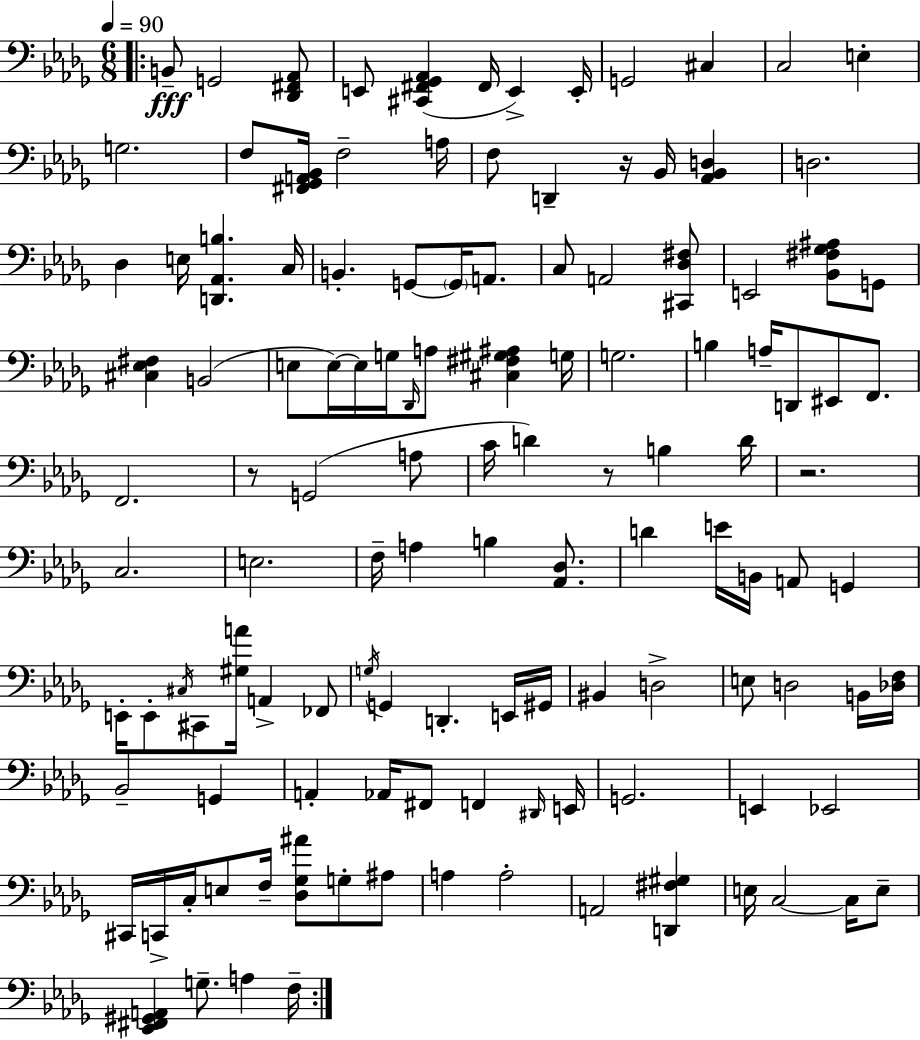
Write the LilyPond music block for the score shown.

{
  \clef bass
  \numericTimeSignature
  \time 6/8
  \key bes \minor
  \tempo 4 = 90
  \repeat volta 2 { \bar ".|:" b,8--\fff g,2 <des, fis, aes,>8 | e,8 <cis, fis, ges, aes,>4( fis,16 e,4->) e,16-. | g,2 cis4 | c2 e4-. | \break g2. | f8 <fis, ges, a, bes,>16 f2-- a16 | f8 d,4-- r16 bes,16 <aes, bes, d>4 | d2. | \break des4 e16 <d, aes, b>4. c16 | b,4.-. g,8~ \parenthesize g,16 a,8. | c8 a,2 <cis, des fis>8 | e,2 <bes, fis ges ais>8 g,8 | \break <cis ees fis>4 b,2( | e8 e16~) e16 g16 \grace { des,16 } a8 <cis fis gis ais>4 g16 | g2. | b4 a16-- d,8 eis,8 f,8. | \break f,2. | r8 g,2( a8 | c'16 d'4) r8 b4 d'16 | r2. | \break c2. | e2. | f16-- a4 b4 <aes, des>8. | d'4 e'16 b,16 a,8 g,4 | \break e,16-. e,8-. \acciaccatura { cis16 } cis,8 <gis a'>16 a,4-> fes,8 | \acciaccatura { g16 } g,4 d,4.-. e,16 gis,16 | bis,4 d2-> | e8 d2 b,16 <des f>16 | \break bes,2-- g,4 | a,4-. aes,16 fis,8 f,4 \grace { dis,16 } e,16 | g,2. | e,4 ees,2 | \break cis,16 c,16-> c16-. e8 f16-- <des ges ais'>8 g8-. ais8 | a4 a2-. | a,2 <d, fis gis>4 | e16 c2~ c16 e8-- | \break <ees, fis, gis, a,>4 g8.-- a4 f16-- | }
}